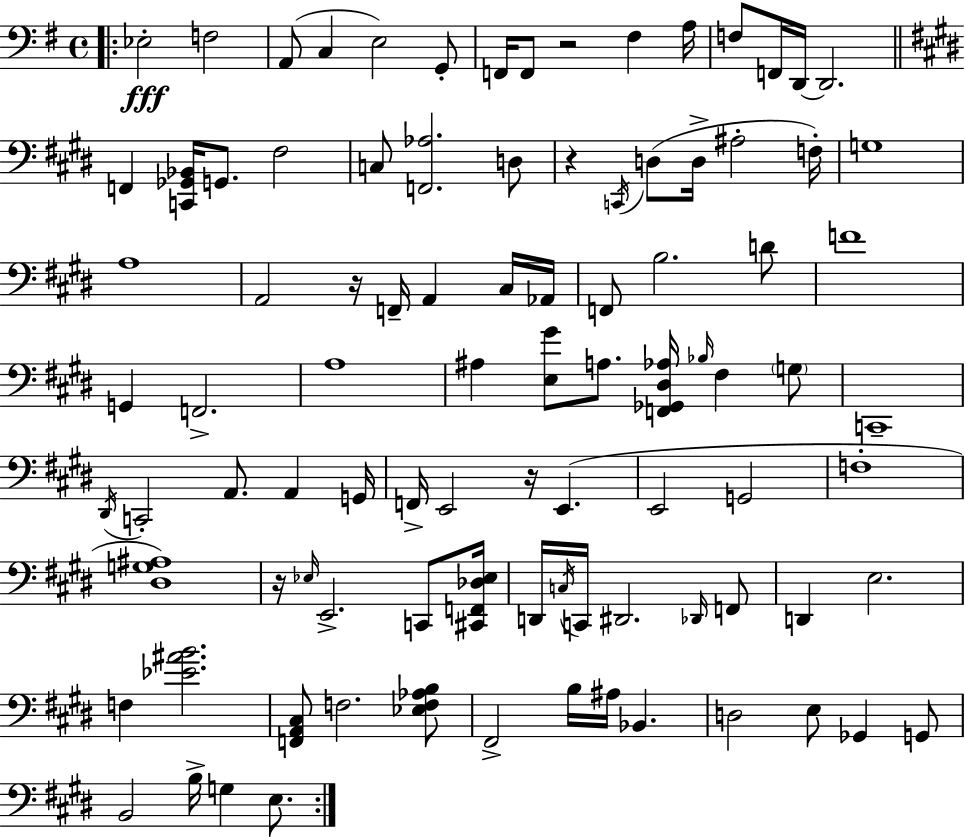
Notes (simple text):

Eb3/h F3/h A2/e C3/q E3/h G2/e F2/s F2/e R/h F#3/q A3/s F3/e F2/s D2/s D2/h. F2/q [C2,Gb2,Bb2]/s G2/e. F#3/h C3/e [F2,Ab3]/h. D3/e R/q {C2/s} D3/e D3/s A#3/h F3/s G3/w A3/w A2/h R/s F2/s A2/q C#3/s Ab2/s F2/e B3/h. D4/e F4/w G2/q F2/h. A3/w A#3/q [E3,G#4]/e A3/e. [F2,Gb2,D#3,Ab3]/s {Bb3/s} F#3/q G3/e C2/w {D#2/s} C2/h A2/e. A2/q G2/s F2/s E2/h R/s E2/q. E2/h G2/h F3/w [D#3,G3,A#3]/w R/s {Eb3/s} E2/h. C2/e [C#2,F2,Db3,Eb3]/s D2/s {C3/s} C2/s D#2/h. {Db2/s} F2/e D2/q E3/h. F3/q [Eb4,A#4,B4]/h. [F2,A2,C#3]/e F3/h. [Eb3,F3,Ab3,B3]/e F#2/h B3/s A#3/s Bb2/q. D3/h E3/e Gb2/q G2/e B2/h B3/s G3/q E3/e.